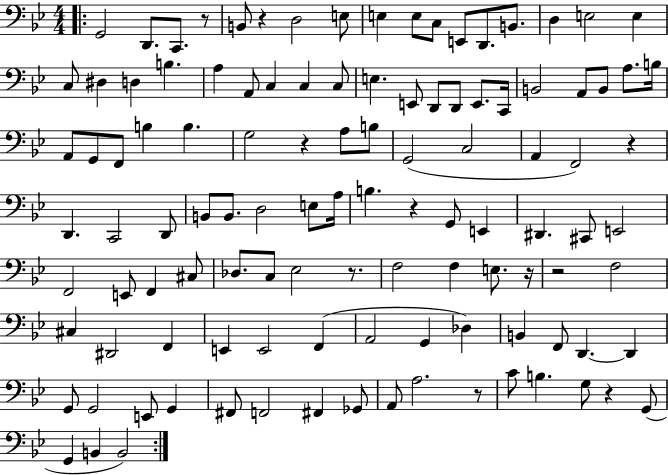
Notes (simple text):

G2/h D2/e. C2/e. R/e B2/e R/q D3/h E3/e E3/q E3/e C3/e E2/e D2/e. B2/e. D3/q E3/h E3/q C3/e D#3/q D3/q B3/q. A3/q A2/e C3/q C3/q C3/e E3/q. E2/e D2/e D2/e E2/e. C2/s B2/h A2/e B2/e A3/e. B3/s A2/e G2/e F2/e B3/q B3/q. G3/h R/q A3/e B3/e G2/h C3/h A2/q F2/h R/q D2/q. C2/h D2/e B2/e B2/e. D3/h E3/e A3/s B3/q. R/q G2/e E2/q D#2/q. C#2/e E2/h F2/h E2/e F2/q C#3/e Db3/e. C3/e Eb3/h R/e. F3/h F3/q E3/e. R/s R/h F3/h C#3/q D#2/h F2/q E2/q E2/h F2/q A2/h G2/q Db3/q B2/q F2/e D2/q. D2/q G2/e G2/h E2/e G2/q F#2/e F2/h F#2/q Gb2/e A2/e A3/h. R/e C4/e B3/q. G3/e R/q G2/e G2/q B2/q B2/h